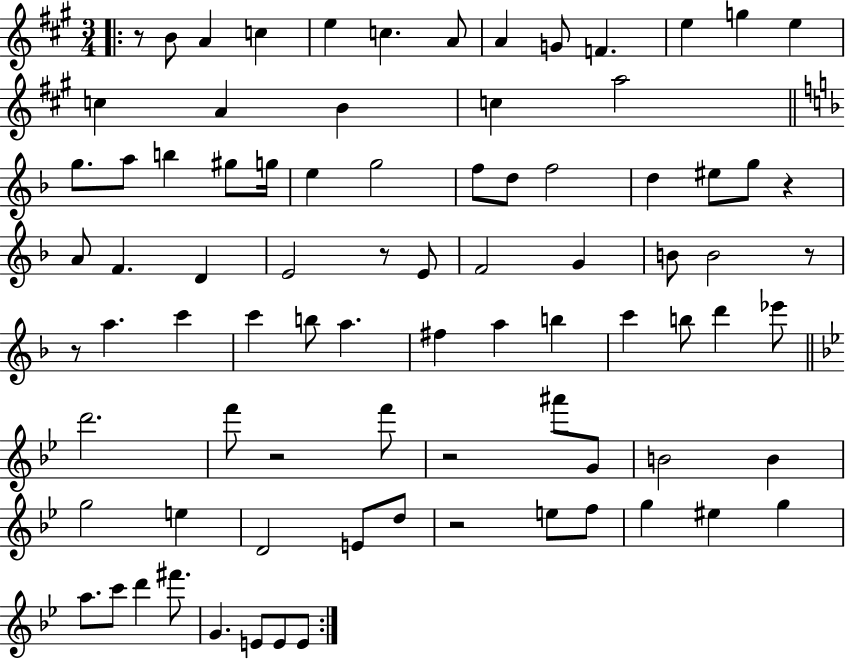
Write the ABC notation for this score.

X:1
T:
M:3/4
L:1/8
K:A
|: z B A2 =c2 | e2 =c3 A | A2 =G =F3 | e2 =g2 e2 |
=c2 A2 B2 | =c2 a4 ||
K:F
g3/2 a =b2 ^g =g/2 | e2 g4 | f d f4 | d2 ^e g z2 |
A F3 D2 | E4 z E | F4 G2 | =B =B4 z |
z a3 c'2 | c'2 =b a3 | ^f2 a2 =b2 | c'2 =b d'2 _e' ||
K:Gm
d'6 | f' z4 f' | z4 ^a' G | =B4 =B2 |
g4 =e2 | D4 =E d | z4 =e f | g2 ^e2 g2 |
a3/2 c' d'2 ^f'3/2 | G3 =E =E =E :|